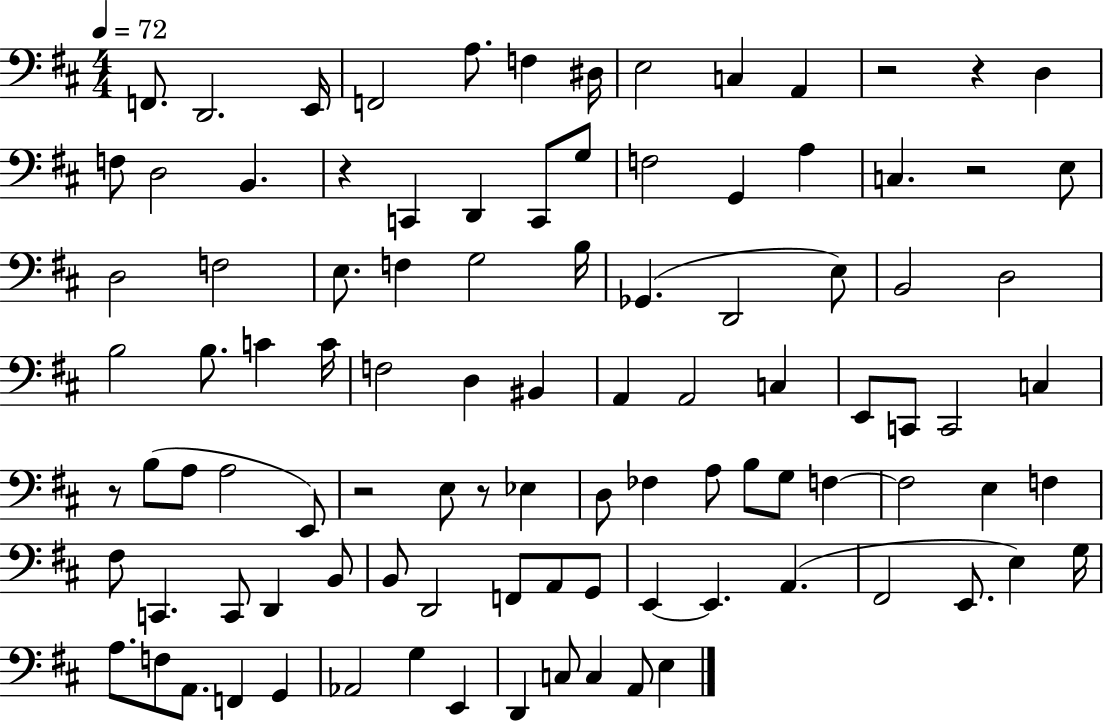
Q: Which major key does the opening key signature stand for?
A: D major